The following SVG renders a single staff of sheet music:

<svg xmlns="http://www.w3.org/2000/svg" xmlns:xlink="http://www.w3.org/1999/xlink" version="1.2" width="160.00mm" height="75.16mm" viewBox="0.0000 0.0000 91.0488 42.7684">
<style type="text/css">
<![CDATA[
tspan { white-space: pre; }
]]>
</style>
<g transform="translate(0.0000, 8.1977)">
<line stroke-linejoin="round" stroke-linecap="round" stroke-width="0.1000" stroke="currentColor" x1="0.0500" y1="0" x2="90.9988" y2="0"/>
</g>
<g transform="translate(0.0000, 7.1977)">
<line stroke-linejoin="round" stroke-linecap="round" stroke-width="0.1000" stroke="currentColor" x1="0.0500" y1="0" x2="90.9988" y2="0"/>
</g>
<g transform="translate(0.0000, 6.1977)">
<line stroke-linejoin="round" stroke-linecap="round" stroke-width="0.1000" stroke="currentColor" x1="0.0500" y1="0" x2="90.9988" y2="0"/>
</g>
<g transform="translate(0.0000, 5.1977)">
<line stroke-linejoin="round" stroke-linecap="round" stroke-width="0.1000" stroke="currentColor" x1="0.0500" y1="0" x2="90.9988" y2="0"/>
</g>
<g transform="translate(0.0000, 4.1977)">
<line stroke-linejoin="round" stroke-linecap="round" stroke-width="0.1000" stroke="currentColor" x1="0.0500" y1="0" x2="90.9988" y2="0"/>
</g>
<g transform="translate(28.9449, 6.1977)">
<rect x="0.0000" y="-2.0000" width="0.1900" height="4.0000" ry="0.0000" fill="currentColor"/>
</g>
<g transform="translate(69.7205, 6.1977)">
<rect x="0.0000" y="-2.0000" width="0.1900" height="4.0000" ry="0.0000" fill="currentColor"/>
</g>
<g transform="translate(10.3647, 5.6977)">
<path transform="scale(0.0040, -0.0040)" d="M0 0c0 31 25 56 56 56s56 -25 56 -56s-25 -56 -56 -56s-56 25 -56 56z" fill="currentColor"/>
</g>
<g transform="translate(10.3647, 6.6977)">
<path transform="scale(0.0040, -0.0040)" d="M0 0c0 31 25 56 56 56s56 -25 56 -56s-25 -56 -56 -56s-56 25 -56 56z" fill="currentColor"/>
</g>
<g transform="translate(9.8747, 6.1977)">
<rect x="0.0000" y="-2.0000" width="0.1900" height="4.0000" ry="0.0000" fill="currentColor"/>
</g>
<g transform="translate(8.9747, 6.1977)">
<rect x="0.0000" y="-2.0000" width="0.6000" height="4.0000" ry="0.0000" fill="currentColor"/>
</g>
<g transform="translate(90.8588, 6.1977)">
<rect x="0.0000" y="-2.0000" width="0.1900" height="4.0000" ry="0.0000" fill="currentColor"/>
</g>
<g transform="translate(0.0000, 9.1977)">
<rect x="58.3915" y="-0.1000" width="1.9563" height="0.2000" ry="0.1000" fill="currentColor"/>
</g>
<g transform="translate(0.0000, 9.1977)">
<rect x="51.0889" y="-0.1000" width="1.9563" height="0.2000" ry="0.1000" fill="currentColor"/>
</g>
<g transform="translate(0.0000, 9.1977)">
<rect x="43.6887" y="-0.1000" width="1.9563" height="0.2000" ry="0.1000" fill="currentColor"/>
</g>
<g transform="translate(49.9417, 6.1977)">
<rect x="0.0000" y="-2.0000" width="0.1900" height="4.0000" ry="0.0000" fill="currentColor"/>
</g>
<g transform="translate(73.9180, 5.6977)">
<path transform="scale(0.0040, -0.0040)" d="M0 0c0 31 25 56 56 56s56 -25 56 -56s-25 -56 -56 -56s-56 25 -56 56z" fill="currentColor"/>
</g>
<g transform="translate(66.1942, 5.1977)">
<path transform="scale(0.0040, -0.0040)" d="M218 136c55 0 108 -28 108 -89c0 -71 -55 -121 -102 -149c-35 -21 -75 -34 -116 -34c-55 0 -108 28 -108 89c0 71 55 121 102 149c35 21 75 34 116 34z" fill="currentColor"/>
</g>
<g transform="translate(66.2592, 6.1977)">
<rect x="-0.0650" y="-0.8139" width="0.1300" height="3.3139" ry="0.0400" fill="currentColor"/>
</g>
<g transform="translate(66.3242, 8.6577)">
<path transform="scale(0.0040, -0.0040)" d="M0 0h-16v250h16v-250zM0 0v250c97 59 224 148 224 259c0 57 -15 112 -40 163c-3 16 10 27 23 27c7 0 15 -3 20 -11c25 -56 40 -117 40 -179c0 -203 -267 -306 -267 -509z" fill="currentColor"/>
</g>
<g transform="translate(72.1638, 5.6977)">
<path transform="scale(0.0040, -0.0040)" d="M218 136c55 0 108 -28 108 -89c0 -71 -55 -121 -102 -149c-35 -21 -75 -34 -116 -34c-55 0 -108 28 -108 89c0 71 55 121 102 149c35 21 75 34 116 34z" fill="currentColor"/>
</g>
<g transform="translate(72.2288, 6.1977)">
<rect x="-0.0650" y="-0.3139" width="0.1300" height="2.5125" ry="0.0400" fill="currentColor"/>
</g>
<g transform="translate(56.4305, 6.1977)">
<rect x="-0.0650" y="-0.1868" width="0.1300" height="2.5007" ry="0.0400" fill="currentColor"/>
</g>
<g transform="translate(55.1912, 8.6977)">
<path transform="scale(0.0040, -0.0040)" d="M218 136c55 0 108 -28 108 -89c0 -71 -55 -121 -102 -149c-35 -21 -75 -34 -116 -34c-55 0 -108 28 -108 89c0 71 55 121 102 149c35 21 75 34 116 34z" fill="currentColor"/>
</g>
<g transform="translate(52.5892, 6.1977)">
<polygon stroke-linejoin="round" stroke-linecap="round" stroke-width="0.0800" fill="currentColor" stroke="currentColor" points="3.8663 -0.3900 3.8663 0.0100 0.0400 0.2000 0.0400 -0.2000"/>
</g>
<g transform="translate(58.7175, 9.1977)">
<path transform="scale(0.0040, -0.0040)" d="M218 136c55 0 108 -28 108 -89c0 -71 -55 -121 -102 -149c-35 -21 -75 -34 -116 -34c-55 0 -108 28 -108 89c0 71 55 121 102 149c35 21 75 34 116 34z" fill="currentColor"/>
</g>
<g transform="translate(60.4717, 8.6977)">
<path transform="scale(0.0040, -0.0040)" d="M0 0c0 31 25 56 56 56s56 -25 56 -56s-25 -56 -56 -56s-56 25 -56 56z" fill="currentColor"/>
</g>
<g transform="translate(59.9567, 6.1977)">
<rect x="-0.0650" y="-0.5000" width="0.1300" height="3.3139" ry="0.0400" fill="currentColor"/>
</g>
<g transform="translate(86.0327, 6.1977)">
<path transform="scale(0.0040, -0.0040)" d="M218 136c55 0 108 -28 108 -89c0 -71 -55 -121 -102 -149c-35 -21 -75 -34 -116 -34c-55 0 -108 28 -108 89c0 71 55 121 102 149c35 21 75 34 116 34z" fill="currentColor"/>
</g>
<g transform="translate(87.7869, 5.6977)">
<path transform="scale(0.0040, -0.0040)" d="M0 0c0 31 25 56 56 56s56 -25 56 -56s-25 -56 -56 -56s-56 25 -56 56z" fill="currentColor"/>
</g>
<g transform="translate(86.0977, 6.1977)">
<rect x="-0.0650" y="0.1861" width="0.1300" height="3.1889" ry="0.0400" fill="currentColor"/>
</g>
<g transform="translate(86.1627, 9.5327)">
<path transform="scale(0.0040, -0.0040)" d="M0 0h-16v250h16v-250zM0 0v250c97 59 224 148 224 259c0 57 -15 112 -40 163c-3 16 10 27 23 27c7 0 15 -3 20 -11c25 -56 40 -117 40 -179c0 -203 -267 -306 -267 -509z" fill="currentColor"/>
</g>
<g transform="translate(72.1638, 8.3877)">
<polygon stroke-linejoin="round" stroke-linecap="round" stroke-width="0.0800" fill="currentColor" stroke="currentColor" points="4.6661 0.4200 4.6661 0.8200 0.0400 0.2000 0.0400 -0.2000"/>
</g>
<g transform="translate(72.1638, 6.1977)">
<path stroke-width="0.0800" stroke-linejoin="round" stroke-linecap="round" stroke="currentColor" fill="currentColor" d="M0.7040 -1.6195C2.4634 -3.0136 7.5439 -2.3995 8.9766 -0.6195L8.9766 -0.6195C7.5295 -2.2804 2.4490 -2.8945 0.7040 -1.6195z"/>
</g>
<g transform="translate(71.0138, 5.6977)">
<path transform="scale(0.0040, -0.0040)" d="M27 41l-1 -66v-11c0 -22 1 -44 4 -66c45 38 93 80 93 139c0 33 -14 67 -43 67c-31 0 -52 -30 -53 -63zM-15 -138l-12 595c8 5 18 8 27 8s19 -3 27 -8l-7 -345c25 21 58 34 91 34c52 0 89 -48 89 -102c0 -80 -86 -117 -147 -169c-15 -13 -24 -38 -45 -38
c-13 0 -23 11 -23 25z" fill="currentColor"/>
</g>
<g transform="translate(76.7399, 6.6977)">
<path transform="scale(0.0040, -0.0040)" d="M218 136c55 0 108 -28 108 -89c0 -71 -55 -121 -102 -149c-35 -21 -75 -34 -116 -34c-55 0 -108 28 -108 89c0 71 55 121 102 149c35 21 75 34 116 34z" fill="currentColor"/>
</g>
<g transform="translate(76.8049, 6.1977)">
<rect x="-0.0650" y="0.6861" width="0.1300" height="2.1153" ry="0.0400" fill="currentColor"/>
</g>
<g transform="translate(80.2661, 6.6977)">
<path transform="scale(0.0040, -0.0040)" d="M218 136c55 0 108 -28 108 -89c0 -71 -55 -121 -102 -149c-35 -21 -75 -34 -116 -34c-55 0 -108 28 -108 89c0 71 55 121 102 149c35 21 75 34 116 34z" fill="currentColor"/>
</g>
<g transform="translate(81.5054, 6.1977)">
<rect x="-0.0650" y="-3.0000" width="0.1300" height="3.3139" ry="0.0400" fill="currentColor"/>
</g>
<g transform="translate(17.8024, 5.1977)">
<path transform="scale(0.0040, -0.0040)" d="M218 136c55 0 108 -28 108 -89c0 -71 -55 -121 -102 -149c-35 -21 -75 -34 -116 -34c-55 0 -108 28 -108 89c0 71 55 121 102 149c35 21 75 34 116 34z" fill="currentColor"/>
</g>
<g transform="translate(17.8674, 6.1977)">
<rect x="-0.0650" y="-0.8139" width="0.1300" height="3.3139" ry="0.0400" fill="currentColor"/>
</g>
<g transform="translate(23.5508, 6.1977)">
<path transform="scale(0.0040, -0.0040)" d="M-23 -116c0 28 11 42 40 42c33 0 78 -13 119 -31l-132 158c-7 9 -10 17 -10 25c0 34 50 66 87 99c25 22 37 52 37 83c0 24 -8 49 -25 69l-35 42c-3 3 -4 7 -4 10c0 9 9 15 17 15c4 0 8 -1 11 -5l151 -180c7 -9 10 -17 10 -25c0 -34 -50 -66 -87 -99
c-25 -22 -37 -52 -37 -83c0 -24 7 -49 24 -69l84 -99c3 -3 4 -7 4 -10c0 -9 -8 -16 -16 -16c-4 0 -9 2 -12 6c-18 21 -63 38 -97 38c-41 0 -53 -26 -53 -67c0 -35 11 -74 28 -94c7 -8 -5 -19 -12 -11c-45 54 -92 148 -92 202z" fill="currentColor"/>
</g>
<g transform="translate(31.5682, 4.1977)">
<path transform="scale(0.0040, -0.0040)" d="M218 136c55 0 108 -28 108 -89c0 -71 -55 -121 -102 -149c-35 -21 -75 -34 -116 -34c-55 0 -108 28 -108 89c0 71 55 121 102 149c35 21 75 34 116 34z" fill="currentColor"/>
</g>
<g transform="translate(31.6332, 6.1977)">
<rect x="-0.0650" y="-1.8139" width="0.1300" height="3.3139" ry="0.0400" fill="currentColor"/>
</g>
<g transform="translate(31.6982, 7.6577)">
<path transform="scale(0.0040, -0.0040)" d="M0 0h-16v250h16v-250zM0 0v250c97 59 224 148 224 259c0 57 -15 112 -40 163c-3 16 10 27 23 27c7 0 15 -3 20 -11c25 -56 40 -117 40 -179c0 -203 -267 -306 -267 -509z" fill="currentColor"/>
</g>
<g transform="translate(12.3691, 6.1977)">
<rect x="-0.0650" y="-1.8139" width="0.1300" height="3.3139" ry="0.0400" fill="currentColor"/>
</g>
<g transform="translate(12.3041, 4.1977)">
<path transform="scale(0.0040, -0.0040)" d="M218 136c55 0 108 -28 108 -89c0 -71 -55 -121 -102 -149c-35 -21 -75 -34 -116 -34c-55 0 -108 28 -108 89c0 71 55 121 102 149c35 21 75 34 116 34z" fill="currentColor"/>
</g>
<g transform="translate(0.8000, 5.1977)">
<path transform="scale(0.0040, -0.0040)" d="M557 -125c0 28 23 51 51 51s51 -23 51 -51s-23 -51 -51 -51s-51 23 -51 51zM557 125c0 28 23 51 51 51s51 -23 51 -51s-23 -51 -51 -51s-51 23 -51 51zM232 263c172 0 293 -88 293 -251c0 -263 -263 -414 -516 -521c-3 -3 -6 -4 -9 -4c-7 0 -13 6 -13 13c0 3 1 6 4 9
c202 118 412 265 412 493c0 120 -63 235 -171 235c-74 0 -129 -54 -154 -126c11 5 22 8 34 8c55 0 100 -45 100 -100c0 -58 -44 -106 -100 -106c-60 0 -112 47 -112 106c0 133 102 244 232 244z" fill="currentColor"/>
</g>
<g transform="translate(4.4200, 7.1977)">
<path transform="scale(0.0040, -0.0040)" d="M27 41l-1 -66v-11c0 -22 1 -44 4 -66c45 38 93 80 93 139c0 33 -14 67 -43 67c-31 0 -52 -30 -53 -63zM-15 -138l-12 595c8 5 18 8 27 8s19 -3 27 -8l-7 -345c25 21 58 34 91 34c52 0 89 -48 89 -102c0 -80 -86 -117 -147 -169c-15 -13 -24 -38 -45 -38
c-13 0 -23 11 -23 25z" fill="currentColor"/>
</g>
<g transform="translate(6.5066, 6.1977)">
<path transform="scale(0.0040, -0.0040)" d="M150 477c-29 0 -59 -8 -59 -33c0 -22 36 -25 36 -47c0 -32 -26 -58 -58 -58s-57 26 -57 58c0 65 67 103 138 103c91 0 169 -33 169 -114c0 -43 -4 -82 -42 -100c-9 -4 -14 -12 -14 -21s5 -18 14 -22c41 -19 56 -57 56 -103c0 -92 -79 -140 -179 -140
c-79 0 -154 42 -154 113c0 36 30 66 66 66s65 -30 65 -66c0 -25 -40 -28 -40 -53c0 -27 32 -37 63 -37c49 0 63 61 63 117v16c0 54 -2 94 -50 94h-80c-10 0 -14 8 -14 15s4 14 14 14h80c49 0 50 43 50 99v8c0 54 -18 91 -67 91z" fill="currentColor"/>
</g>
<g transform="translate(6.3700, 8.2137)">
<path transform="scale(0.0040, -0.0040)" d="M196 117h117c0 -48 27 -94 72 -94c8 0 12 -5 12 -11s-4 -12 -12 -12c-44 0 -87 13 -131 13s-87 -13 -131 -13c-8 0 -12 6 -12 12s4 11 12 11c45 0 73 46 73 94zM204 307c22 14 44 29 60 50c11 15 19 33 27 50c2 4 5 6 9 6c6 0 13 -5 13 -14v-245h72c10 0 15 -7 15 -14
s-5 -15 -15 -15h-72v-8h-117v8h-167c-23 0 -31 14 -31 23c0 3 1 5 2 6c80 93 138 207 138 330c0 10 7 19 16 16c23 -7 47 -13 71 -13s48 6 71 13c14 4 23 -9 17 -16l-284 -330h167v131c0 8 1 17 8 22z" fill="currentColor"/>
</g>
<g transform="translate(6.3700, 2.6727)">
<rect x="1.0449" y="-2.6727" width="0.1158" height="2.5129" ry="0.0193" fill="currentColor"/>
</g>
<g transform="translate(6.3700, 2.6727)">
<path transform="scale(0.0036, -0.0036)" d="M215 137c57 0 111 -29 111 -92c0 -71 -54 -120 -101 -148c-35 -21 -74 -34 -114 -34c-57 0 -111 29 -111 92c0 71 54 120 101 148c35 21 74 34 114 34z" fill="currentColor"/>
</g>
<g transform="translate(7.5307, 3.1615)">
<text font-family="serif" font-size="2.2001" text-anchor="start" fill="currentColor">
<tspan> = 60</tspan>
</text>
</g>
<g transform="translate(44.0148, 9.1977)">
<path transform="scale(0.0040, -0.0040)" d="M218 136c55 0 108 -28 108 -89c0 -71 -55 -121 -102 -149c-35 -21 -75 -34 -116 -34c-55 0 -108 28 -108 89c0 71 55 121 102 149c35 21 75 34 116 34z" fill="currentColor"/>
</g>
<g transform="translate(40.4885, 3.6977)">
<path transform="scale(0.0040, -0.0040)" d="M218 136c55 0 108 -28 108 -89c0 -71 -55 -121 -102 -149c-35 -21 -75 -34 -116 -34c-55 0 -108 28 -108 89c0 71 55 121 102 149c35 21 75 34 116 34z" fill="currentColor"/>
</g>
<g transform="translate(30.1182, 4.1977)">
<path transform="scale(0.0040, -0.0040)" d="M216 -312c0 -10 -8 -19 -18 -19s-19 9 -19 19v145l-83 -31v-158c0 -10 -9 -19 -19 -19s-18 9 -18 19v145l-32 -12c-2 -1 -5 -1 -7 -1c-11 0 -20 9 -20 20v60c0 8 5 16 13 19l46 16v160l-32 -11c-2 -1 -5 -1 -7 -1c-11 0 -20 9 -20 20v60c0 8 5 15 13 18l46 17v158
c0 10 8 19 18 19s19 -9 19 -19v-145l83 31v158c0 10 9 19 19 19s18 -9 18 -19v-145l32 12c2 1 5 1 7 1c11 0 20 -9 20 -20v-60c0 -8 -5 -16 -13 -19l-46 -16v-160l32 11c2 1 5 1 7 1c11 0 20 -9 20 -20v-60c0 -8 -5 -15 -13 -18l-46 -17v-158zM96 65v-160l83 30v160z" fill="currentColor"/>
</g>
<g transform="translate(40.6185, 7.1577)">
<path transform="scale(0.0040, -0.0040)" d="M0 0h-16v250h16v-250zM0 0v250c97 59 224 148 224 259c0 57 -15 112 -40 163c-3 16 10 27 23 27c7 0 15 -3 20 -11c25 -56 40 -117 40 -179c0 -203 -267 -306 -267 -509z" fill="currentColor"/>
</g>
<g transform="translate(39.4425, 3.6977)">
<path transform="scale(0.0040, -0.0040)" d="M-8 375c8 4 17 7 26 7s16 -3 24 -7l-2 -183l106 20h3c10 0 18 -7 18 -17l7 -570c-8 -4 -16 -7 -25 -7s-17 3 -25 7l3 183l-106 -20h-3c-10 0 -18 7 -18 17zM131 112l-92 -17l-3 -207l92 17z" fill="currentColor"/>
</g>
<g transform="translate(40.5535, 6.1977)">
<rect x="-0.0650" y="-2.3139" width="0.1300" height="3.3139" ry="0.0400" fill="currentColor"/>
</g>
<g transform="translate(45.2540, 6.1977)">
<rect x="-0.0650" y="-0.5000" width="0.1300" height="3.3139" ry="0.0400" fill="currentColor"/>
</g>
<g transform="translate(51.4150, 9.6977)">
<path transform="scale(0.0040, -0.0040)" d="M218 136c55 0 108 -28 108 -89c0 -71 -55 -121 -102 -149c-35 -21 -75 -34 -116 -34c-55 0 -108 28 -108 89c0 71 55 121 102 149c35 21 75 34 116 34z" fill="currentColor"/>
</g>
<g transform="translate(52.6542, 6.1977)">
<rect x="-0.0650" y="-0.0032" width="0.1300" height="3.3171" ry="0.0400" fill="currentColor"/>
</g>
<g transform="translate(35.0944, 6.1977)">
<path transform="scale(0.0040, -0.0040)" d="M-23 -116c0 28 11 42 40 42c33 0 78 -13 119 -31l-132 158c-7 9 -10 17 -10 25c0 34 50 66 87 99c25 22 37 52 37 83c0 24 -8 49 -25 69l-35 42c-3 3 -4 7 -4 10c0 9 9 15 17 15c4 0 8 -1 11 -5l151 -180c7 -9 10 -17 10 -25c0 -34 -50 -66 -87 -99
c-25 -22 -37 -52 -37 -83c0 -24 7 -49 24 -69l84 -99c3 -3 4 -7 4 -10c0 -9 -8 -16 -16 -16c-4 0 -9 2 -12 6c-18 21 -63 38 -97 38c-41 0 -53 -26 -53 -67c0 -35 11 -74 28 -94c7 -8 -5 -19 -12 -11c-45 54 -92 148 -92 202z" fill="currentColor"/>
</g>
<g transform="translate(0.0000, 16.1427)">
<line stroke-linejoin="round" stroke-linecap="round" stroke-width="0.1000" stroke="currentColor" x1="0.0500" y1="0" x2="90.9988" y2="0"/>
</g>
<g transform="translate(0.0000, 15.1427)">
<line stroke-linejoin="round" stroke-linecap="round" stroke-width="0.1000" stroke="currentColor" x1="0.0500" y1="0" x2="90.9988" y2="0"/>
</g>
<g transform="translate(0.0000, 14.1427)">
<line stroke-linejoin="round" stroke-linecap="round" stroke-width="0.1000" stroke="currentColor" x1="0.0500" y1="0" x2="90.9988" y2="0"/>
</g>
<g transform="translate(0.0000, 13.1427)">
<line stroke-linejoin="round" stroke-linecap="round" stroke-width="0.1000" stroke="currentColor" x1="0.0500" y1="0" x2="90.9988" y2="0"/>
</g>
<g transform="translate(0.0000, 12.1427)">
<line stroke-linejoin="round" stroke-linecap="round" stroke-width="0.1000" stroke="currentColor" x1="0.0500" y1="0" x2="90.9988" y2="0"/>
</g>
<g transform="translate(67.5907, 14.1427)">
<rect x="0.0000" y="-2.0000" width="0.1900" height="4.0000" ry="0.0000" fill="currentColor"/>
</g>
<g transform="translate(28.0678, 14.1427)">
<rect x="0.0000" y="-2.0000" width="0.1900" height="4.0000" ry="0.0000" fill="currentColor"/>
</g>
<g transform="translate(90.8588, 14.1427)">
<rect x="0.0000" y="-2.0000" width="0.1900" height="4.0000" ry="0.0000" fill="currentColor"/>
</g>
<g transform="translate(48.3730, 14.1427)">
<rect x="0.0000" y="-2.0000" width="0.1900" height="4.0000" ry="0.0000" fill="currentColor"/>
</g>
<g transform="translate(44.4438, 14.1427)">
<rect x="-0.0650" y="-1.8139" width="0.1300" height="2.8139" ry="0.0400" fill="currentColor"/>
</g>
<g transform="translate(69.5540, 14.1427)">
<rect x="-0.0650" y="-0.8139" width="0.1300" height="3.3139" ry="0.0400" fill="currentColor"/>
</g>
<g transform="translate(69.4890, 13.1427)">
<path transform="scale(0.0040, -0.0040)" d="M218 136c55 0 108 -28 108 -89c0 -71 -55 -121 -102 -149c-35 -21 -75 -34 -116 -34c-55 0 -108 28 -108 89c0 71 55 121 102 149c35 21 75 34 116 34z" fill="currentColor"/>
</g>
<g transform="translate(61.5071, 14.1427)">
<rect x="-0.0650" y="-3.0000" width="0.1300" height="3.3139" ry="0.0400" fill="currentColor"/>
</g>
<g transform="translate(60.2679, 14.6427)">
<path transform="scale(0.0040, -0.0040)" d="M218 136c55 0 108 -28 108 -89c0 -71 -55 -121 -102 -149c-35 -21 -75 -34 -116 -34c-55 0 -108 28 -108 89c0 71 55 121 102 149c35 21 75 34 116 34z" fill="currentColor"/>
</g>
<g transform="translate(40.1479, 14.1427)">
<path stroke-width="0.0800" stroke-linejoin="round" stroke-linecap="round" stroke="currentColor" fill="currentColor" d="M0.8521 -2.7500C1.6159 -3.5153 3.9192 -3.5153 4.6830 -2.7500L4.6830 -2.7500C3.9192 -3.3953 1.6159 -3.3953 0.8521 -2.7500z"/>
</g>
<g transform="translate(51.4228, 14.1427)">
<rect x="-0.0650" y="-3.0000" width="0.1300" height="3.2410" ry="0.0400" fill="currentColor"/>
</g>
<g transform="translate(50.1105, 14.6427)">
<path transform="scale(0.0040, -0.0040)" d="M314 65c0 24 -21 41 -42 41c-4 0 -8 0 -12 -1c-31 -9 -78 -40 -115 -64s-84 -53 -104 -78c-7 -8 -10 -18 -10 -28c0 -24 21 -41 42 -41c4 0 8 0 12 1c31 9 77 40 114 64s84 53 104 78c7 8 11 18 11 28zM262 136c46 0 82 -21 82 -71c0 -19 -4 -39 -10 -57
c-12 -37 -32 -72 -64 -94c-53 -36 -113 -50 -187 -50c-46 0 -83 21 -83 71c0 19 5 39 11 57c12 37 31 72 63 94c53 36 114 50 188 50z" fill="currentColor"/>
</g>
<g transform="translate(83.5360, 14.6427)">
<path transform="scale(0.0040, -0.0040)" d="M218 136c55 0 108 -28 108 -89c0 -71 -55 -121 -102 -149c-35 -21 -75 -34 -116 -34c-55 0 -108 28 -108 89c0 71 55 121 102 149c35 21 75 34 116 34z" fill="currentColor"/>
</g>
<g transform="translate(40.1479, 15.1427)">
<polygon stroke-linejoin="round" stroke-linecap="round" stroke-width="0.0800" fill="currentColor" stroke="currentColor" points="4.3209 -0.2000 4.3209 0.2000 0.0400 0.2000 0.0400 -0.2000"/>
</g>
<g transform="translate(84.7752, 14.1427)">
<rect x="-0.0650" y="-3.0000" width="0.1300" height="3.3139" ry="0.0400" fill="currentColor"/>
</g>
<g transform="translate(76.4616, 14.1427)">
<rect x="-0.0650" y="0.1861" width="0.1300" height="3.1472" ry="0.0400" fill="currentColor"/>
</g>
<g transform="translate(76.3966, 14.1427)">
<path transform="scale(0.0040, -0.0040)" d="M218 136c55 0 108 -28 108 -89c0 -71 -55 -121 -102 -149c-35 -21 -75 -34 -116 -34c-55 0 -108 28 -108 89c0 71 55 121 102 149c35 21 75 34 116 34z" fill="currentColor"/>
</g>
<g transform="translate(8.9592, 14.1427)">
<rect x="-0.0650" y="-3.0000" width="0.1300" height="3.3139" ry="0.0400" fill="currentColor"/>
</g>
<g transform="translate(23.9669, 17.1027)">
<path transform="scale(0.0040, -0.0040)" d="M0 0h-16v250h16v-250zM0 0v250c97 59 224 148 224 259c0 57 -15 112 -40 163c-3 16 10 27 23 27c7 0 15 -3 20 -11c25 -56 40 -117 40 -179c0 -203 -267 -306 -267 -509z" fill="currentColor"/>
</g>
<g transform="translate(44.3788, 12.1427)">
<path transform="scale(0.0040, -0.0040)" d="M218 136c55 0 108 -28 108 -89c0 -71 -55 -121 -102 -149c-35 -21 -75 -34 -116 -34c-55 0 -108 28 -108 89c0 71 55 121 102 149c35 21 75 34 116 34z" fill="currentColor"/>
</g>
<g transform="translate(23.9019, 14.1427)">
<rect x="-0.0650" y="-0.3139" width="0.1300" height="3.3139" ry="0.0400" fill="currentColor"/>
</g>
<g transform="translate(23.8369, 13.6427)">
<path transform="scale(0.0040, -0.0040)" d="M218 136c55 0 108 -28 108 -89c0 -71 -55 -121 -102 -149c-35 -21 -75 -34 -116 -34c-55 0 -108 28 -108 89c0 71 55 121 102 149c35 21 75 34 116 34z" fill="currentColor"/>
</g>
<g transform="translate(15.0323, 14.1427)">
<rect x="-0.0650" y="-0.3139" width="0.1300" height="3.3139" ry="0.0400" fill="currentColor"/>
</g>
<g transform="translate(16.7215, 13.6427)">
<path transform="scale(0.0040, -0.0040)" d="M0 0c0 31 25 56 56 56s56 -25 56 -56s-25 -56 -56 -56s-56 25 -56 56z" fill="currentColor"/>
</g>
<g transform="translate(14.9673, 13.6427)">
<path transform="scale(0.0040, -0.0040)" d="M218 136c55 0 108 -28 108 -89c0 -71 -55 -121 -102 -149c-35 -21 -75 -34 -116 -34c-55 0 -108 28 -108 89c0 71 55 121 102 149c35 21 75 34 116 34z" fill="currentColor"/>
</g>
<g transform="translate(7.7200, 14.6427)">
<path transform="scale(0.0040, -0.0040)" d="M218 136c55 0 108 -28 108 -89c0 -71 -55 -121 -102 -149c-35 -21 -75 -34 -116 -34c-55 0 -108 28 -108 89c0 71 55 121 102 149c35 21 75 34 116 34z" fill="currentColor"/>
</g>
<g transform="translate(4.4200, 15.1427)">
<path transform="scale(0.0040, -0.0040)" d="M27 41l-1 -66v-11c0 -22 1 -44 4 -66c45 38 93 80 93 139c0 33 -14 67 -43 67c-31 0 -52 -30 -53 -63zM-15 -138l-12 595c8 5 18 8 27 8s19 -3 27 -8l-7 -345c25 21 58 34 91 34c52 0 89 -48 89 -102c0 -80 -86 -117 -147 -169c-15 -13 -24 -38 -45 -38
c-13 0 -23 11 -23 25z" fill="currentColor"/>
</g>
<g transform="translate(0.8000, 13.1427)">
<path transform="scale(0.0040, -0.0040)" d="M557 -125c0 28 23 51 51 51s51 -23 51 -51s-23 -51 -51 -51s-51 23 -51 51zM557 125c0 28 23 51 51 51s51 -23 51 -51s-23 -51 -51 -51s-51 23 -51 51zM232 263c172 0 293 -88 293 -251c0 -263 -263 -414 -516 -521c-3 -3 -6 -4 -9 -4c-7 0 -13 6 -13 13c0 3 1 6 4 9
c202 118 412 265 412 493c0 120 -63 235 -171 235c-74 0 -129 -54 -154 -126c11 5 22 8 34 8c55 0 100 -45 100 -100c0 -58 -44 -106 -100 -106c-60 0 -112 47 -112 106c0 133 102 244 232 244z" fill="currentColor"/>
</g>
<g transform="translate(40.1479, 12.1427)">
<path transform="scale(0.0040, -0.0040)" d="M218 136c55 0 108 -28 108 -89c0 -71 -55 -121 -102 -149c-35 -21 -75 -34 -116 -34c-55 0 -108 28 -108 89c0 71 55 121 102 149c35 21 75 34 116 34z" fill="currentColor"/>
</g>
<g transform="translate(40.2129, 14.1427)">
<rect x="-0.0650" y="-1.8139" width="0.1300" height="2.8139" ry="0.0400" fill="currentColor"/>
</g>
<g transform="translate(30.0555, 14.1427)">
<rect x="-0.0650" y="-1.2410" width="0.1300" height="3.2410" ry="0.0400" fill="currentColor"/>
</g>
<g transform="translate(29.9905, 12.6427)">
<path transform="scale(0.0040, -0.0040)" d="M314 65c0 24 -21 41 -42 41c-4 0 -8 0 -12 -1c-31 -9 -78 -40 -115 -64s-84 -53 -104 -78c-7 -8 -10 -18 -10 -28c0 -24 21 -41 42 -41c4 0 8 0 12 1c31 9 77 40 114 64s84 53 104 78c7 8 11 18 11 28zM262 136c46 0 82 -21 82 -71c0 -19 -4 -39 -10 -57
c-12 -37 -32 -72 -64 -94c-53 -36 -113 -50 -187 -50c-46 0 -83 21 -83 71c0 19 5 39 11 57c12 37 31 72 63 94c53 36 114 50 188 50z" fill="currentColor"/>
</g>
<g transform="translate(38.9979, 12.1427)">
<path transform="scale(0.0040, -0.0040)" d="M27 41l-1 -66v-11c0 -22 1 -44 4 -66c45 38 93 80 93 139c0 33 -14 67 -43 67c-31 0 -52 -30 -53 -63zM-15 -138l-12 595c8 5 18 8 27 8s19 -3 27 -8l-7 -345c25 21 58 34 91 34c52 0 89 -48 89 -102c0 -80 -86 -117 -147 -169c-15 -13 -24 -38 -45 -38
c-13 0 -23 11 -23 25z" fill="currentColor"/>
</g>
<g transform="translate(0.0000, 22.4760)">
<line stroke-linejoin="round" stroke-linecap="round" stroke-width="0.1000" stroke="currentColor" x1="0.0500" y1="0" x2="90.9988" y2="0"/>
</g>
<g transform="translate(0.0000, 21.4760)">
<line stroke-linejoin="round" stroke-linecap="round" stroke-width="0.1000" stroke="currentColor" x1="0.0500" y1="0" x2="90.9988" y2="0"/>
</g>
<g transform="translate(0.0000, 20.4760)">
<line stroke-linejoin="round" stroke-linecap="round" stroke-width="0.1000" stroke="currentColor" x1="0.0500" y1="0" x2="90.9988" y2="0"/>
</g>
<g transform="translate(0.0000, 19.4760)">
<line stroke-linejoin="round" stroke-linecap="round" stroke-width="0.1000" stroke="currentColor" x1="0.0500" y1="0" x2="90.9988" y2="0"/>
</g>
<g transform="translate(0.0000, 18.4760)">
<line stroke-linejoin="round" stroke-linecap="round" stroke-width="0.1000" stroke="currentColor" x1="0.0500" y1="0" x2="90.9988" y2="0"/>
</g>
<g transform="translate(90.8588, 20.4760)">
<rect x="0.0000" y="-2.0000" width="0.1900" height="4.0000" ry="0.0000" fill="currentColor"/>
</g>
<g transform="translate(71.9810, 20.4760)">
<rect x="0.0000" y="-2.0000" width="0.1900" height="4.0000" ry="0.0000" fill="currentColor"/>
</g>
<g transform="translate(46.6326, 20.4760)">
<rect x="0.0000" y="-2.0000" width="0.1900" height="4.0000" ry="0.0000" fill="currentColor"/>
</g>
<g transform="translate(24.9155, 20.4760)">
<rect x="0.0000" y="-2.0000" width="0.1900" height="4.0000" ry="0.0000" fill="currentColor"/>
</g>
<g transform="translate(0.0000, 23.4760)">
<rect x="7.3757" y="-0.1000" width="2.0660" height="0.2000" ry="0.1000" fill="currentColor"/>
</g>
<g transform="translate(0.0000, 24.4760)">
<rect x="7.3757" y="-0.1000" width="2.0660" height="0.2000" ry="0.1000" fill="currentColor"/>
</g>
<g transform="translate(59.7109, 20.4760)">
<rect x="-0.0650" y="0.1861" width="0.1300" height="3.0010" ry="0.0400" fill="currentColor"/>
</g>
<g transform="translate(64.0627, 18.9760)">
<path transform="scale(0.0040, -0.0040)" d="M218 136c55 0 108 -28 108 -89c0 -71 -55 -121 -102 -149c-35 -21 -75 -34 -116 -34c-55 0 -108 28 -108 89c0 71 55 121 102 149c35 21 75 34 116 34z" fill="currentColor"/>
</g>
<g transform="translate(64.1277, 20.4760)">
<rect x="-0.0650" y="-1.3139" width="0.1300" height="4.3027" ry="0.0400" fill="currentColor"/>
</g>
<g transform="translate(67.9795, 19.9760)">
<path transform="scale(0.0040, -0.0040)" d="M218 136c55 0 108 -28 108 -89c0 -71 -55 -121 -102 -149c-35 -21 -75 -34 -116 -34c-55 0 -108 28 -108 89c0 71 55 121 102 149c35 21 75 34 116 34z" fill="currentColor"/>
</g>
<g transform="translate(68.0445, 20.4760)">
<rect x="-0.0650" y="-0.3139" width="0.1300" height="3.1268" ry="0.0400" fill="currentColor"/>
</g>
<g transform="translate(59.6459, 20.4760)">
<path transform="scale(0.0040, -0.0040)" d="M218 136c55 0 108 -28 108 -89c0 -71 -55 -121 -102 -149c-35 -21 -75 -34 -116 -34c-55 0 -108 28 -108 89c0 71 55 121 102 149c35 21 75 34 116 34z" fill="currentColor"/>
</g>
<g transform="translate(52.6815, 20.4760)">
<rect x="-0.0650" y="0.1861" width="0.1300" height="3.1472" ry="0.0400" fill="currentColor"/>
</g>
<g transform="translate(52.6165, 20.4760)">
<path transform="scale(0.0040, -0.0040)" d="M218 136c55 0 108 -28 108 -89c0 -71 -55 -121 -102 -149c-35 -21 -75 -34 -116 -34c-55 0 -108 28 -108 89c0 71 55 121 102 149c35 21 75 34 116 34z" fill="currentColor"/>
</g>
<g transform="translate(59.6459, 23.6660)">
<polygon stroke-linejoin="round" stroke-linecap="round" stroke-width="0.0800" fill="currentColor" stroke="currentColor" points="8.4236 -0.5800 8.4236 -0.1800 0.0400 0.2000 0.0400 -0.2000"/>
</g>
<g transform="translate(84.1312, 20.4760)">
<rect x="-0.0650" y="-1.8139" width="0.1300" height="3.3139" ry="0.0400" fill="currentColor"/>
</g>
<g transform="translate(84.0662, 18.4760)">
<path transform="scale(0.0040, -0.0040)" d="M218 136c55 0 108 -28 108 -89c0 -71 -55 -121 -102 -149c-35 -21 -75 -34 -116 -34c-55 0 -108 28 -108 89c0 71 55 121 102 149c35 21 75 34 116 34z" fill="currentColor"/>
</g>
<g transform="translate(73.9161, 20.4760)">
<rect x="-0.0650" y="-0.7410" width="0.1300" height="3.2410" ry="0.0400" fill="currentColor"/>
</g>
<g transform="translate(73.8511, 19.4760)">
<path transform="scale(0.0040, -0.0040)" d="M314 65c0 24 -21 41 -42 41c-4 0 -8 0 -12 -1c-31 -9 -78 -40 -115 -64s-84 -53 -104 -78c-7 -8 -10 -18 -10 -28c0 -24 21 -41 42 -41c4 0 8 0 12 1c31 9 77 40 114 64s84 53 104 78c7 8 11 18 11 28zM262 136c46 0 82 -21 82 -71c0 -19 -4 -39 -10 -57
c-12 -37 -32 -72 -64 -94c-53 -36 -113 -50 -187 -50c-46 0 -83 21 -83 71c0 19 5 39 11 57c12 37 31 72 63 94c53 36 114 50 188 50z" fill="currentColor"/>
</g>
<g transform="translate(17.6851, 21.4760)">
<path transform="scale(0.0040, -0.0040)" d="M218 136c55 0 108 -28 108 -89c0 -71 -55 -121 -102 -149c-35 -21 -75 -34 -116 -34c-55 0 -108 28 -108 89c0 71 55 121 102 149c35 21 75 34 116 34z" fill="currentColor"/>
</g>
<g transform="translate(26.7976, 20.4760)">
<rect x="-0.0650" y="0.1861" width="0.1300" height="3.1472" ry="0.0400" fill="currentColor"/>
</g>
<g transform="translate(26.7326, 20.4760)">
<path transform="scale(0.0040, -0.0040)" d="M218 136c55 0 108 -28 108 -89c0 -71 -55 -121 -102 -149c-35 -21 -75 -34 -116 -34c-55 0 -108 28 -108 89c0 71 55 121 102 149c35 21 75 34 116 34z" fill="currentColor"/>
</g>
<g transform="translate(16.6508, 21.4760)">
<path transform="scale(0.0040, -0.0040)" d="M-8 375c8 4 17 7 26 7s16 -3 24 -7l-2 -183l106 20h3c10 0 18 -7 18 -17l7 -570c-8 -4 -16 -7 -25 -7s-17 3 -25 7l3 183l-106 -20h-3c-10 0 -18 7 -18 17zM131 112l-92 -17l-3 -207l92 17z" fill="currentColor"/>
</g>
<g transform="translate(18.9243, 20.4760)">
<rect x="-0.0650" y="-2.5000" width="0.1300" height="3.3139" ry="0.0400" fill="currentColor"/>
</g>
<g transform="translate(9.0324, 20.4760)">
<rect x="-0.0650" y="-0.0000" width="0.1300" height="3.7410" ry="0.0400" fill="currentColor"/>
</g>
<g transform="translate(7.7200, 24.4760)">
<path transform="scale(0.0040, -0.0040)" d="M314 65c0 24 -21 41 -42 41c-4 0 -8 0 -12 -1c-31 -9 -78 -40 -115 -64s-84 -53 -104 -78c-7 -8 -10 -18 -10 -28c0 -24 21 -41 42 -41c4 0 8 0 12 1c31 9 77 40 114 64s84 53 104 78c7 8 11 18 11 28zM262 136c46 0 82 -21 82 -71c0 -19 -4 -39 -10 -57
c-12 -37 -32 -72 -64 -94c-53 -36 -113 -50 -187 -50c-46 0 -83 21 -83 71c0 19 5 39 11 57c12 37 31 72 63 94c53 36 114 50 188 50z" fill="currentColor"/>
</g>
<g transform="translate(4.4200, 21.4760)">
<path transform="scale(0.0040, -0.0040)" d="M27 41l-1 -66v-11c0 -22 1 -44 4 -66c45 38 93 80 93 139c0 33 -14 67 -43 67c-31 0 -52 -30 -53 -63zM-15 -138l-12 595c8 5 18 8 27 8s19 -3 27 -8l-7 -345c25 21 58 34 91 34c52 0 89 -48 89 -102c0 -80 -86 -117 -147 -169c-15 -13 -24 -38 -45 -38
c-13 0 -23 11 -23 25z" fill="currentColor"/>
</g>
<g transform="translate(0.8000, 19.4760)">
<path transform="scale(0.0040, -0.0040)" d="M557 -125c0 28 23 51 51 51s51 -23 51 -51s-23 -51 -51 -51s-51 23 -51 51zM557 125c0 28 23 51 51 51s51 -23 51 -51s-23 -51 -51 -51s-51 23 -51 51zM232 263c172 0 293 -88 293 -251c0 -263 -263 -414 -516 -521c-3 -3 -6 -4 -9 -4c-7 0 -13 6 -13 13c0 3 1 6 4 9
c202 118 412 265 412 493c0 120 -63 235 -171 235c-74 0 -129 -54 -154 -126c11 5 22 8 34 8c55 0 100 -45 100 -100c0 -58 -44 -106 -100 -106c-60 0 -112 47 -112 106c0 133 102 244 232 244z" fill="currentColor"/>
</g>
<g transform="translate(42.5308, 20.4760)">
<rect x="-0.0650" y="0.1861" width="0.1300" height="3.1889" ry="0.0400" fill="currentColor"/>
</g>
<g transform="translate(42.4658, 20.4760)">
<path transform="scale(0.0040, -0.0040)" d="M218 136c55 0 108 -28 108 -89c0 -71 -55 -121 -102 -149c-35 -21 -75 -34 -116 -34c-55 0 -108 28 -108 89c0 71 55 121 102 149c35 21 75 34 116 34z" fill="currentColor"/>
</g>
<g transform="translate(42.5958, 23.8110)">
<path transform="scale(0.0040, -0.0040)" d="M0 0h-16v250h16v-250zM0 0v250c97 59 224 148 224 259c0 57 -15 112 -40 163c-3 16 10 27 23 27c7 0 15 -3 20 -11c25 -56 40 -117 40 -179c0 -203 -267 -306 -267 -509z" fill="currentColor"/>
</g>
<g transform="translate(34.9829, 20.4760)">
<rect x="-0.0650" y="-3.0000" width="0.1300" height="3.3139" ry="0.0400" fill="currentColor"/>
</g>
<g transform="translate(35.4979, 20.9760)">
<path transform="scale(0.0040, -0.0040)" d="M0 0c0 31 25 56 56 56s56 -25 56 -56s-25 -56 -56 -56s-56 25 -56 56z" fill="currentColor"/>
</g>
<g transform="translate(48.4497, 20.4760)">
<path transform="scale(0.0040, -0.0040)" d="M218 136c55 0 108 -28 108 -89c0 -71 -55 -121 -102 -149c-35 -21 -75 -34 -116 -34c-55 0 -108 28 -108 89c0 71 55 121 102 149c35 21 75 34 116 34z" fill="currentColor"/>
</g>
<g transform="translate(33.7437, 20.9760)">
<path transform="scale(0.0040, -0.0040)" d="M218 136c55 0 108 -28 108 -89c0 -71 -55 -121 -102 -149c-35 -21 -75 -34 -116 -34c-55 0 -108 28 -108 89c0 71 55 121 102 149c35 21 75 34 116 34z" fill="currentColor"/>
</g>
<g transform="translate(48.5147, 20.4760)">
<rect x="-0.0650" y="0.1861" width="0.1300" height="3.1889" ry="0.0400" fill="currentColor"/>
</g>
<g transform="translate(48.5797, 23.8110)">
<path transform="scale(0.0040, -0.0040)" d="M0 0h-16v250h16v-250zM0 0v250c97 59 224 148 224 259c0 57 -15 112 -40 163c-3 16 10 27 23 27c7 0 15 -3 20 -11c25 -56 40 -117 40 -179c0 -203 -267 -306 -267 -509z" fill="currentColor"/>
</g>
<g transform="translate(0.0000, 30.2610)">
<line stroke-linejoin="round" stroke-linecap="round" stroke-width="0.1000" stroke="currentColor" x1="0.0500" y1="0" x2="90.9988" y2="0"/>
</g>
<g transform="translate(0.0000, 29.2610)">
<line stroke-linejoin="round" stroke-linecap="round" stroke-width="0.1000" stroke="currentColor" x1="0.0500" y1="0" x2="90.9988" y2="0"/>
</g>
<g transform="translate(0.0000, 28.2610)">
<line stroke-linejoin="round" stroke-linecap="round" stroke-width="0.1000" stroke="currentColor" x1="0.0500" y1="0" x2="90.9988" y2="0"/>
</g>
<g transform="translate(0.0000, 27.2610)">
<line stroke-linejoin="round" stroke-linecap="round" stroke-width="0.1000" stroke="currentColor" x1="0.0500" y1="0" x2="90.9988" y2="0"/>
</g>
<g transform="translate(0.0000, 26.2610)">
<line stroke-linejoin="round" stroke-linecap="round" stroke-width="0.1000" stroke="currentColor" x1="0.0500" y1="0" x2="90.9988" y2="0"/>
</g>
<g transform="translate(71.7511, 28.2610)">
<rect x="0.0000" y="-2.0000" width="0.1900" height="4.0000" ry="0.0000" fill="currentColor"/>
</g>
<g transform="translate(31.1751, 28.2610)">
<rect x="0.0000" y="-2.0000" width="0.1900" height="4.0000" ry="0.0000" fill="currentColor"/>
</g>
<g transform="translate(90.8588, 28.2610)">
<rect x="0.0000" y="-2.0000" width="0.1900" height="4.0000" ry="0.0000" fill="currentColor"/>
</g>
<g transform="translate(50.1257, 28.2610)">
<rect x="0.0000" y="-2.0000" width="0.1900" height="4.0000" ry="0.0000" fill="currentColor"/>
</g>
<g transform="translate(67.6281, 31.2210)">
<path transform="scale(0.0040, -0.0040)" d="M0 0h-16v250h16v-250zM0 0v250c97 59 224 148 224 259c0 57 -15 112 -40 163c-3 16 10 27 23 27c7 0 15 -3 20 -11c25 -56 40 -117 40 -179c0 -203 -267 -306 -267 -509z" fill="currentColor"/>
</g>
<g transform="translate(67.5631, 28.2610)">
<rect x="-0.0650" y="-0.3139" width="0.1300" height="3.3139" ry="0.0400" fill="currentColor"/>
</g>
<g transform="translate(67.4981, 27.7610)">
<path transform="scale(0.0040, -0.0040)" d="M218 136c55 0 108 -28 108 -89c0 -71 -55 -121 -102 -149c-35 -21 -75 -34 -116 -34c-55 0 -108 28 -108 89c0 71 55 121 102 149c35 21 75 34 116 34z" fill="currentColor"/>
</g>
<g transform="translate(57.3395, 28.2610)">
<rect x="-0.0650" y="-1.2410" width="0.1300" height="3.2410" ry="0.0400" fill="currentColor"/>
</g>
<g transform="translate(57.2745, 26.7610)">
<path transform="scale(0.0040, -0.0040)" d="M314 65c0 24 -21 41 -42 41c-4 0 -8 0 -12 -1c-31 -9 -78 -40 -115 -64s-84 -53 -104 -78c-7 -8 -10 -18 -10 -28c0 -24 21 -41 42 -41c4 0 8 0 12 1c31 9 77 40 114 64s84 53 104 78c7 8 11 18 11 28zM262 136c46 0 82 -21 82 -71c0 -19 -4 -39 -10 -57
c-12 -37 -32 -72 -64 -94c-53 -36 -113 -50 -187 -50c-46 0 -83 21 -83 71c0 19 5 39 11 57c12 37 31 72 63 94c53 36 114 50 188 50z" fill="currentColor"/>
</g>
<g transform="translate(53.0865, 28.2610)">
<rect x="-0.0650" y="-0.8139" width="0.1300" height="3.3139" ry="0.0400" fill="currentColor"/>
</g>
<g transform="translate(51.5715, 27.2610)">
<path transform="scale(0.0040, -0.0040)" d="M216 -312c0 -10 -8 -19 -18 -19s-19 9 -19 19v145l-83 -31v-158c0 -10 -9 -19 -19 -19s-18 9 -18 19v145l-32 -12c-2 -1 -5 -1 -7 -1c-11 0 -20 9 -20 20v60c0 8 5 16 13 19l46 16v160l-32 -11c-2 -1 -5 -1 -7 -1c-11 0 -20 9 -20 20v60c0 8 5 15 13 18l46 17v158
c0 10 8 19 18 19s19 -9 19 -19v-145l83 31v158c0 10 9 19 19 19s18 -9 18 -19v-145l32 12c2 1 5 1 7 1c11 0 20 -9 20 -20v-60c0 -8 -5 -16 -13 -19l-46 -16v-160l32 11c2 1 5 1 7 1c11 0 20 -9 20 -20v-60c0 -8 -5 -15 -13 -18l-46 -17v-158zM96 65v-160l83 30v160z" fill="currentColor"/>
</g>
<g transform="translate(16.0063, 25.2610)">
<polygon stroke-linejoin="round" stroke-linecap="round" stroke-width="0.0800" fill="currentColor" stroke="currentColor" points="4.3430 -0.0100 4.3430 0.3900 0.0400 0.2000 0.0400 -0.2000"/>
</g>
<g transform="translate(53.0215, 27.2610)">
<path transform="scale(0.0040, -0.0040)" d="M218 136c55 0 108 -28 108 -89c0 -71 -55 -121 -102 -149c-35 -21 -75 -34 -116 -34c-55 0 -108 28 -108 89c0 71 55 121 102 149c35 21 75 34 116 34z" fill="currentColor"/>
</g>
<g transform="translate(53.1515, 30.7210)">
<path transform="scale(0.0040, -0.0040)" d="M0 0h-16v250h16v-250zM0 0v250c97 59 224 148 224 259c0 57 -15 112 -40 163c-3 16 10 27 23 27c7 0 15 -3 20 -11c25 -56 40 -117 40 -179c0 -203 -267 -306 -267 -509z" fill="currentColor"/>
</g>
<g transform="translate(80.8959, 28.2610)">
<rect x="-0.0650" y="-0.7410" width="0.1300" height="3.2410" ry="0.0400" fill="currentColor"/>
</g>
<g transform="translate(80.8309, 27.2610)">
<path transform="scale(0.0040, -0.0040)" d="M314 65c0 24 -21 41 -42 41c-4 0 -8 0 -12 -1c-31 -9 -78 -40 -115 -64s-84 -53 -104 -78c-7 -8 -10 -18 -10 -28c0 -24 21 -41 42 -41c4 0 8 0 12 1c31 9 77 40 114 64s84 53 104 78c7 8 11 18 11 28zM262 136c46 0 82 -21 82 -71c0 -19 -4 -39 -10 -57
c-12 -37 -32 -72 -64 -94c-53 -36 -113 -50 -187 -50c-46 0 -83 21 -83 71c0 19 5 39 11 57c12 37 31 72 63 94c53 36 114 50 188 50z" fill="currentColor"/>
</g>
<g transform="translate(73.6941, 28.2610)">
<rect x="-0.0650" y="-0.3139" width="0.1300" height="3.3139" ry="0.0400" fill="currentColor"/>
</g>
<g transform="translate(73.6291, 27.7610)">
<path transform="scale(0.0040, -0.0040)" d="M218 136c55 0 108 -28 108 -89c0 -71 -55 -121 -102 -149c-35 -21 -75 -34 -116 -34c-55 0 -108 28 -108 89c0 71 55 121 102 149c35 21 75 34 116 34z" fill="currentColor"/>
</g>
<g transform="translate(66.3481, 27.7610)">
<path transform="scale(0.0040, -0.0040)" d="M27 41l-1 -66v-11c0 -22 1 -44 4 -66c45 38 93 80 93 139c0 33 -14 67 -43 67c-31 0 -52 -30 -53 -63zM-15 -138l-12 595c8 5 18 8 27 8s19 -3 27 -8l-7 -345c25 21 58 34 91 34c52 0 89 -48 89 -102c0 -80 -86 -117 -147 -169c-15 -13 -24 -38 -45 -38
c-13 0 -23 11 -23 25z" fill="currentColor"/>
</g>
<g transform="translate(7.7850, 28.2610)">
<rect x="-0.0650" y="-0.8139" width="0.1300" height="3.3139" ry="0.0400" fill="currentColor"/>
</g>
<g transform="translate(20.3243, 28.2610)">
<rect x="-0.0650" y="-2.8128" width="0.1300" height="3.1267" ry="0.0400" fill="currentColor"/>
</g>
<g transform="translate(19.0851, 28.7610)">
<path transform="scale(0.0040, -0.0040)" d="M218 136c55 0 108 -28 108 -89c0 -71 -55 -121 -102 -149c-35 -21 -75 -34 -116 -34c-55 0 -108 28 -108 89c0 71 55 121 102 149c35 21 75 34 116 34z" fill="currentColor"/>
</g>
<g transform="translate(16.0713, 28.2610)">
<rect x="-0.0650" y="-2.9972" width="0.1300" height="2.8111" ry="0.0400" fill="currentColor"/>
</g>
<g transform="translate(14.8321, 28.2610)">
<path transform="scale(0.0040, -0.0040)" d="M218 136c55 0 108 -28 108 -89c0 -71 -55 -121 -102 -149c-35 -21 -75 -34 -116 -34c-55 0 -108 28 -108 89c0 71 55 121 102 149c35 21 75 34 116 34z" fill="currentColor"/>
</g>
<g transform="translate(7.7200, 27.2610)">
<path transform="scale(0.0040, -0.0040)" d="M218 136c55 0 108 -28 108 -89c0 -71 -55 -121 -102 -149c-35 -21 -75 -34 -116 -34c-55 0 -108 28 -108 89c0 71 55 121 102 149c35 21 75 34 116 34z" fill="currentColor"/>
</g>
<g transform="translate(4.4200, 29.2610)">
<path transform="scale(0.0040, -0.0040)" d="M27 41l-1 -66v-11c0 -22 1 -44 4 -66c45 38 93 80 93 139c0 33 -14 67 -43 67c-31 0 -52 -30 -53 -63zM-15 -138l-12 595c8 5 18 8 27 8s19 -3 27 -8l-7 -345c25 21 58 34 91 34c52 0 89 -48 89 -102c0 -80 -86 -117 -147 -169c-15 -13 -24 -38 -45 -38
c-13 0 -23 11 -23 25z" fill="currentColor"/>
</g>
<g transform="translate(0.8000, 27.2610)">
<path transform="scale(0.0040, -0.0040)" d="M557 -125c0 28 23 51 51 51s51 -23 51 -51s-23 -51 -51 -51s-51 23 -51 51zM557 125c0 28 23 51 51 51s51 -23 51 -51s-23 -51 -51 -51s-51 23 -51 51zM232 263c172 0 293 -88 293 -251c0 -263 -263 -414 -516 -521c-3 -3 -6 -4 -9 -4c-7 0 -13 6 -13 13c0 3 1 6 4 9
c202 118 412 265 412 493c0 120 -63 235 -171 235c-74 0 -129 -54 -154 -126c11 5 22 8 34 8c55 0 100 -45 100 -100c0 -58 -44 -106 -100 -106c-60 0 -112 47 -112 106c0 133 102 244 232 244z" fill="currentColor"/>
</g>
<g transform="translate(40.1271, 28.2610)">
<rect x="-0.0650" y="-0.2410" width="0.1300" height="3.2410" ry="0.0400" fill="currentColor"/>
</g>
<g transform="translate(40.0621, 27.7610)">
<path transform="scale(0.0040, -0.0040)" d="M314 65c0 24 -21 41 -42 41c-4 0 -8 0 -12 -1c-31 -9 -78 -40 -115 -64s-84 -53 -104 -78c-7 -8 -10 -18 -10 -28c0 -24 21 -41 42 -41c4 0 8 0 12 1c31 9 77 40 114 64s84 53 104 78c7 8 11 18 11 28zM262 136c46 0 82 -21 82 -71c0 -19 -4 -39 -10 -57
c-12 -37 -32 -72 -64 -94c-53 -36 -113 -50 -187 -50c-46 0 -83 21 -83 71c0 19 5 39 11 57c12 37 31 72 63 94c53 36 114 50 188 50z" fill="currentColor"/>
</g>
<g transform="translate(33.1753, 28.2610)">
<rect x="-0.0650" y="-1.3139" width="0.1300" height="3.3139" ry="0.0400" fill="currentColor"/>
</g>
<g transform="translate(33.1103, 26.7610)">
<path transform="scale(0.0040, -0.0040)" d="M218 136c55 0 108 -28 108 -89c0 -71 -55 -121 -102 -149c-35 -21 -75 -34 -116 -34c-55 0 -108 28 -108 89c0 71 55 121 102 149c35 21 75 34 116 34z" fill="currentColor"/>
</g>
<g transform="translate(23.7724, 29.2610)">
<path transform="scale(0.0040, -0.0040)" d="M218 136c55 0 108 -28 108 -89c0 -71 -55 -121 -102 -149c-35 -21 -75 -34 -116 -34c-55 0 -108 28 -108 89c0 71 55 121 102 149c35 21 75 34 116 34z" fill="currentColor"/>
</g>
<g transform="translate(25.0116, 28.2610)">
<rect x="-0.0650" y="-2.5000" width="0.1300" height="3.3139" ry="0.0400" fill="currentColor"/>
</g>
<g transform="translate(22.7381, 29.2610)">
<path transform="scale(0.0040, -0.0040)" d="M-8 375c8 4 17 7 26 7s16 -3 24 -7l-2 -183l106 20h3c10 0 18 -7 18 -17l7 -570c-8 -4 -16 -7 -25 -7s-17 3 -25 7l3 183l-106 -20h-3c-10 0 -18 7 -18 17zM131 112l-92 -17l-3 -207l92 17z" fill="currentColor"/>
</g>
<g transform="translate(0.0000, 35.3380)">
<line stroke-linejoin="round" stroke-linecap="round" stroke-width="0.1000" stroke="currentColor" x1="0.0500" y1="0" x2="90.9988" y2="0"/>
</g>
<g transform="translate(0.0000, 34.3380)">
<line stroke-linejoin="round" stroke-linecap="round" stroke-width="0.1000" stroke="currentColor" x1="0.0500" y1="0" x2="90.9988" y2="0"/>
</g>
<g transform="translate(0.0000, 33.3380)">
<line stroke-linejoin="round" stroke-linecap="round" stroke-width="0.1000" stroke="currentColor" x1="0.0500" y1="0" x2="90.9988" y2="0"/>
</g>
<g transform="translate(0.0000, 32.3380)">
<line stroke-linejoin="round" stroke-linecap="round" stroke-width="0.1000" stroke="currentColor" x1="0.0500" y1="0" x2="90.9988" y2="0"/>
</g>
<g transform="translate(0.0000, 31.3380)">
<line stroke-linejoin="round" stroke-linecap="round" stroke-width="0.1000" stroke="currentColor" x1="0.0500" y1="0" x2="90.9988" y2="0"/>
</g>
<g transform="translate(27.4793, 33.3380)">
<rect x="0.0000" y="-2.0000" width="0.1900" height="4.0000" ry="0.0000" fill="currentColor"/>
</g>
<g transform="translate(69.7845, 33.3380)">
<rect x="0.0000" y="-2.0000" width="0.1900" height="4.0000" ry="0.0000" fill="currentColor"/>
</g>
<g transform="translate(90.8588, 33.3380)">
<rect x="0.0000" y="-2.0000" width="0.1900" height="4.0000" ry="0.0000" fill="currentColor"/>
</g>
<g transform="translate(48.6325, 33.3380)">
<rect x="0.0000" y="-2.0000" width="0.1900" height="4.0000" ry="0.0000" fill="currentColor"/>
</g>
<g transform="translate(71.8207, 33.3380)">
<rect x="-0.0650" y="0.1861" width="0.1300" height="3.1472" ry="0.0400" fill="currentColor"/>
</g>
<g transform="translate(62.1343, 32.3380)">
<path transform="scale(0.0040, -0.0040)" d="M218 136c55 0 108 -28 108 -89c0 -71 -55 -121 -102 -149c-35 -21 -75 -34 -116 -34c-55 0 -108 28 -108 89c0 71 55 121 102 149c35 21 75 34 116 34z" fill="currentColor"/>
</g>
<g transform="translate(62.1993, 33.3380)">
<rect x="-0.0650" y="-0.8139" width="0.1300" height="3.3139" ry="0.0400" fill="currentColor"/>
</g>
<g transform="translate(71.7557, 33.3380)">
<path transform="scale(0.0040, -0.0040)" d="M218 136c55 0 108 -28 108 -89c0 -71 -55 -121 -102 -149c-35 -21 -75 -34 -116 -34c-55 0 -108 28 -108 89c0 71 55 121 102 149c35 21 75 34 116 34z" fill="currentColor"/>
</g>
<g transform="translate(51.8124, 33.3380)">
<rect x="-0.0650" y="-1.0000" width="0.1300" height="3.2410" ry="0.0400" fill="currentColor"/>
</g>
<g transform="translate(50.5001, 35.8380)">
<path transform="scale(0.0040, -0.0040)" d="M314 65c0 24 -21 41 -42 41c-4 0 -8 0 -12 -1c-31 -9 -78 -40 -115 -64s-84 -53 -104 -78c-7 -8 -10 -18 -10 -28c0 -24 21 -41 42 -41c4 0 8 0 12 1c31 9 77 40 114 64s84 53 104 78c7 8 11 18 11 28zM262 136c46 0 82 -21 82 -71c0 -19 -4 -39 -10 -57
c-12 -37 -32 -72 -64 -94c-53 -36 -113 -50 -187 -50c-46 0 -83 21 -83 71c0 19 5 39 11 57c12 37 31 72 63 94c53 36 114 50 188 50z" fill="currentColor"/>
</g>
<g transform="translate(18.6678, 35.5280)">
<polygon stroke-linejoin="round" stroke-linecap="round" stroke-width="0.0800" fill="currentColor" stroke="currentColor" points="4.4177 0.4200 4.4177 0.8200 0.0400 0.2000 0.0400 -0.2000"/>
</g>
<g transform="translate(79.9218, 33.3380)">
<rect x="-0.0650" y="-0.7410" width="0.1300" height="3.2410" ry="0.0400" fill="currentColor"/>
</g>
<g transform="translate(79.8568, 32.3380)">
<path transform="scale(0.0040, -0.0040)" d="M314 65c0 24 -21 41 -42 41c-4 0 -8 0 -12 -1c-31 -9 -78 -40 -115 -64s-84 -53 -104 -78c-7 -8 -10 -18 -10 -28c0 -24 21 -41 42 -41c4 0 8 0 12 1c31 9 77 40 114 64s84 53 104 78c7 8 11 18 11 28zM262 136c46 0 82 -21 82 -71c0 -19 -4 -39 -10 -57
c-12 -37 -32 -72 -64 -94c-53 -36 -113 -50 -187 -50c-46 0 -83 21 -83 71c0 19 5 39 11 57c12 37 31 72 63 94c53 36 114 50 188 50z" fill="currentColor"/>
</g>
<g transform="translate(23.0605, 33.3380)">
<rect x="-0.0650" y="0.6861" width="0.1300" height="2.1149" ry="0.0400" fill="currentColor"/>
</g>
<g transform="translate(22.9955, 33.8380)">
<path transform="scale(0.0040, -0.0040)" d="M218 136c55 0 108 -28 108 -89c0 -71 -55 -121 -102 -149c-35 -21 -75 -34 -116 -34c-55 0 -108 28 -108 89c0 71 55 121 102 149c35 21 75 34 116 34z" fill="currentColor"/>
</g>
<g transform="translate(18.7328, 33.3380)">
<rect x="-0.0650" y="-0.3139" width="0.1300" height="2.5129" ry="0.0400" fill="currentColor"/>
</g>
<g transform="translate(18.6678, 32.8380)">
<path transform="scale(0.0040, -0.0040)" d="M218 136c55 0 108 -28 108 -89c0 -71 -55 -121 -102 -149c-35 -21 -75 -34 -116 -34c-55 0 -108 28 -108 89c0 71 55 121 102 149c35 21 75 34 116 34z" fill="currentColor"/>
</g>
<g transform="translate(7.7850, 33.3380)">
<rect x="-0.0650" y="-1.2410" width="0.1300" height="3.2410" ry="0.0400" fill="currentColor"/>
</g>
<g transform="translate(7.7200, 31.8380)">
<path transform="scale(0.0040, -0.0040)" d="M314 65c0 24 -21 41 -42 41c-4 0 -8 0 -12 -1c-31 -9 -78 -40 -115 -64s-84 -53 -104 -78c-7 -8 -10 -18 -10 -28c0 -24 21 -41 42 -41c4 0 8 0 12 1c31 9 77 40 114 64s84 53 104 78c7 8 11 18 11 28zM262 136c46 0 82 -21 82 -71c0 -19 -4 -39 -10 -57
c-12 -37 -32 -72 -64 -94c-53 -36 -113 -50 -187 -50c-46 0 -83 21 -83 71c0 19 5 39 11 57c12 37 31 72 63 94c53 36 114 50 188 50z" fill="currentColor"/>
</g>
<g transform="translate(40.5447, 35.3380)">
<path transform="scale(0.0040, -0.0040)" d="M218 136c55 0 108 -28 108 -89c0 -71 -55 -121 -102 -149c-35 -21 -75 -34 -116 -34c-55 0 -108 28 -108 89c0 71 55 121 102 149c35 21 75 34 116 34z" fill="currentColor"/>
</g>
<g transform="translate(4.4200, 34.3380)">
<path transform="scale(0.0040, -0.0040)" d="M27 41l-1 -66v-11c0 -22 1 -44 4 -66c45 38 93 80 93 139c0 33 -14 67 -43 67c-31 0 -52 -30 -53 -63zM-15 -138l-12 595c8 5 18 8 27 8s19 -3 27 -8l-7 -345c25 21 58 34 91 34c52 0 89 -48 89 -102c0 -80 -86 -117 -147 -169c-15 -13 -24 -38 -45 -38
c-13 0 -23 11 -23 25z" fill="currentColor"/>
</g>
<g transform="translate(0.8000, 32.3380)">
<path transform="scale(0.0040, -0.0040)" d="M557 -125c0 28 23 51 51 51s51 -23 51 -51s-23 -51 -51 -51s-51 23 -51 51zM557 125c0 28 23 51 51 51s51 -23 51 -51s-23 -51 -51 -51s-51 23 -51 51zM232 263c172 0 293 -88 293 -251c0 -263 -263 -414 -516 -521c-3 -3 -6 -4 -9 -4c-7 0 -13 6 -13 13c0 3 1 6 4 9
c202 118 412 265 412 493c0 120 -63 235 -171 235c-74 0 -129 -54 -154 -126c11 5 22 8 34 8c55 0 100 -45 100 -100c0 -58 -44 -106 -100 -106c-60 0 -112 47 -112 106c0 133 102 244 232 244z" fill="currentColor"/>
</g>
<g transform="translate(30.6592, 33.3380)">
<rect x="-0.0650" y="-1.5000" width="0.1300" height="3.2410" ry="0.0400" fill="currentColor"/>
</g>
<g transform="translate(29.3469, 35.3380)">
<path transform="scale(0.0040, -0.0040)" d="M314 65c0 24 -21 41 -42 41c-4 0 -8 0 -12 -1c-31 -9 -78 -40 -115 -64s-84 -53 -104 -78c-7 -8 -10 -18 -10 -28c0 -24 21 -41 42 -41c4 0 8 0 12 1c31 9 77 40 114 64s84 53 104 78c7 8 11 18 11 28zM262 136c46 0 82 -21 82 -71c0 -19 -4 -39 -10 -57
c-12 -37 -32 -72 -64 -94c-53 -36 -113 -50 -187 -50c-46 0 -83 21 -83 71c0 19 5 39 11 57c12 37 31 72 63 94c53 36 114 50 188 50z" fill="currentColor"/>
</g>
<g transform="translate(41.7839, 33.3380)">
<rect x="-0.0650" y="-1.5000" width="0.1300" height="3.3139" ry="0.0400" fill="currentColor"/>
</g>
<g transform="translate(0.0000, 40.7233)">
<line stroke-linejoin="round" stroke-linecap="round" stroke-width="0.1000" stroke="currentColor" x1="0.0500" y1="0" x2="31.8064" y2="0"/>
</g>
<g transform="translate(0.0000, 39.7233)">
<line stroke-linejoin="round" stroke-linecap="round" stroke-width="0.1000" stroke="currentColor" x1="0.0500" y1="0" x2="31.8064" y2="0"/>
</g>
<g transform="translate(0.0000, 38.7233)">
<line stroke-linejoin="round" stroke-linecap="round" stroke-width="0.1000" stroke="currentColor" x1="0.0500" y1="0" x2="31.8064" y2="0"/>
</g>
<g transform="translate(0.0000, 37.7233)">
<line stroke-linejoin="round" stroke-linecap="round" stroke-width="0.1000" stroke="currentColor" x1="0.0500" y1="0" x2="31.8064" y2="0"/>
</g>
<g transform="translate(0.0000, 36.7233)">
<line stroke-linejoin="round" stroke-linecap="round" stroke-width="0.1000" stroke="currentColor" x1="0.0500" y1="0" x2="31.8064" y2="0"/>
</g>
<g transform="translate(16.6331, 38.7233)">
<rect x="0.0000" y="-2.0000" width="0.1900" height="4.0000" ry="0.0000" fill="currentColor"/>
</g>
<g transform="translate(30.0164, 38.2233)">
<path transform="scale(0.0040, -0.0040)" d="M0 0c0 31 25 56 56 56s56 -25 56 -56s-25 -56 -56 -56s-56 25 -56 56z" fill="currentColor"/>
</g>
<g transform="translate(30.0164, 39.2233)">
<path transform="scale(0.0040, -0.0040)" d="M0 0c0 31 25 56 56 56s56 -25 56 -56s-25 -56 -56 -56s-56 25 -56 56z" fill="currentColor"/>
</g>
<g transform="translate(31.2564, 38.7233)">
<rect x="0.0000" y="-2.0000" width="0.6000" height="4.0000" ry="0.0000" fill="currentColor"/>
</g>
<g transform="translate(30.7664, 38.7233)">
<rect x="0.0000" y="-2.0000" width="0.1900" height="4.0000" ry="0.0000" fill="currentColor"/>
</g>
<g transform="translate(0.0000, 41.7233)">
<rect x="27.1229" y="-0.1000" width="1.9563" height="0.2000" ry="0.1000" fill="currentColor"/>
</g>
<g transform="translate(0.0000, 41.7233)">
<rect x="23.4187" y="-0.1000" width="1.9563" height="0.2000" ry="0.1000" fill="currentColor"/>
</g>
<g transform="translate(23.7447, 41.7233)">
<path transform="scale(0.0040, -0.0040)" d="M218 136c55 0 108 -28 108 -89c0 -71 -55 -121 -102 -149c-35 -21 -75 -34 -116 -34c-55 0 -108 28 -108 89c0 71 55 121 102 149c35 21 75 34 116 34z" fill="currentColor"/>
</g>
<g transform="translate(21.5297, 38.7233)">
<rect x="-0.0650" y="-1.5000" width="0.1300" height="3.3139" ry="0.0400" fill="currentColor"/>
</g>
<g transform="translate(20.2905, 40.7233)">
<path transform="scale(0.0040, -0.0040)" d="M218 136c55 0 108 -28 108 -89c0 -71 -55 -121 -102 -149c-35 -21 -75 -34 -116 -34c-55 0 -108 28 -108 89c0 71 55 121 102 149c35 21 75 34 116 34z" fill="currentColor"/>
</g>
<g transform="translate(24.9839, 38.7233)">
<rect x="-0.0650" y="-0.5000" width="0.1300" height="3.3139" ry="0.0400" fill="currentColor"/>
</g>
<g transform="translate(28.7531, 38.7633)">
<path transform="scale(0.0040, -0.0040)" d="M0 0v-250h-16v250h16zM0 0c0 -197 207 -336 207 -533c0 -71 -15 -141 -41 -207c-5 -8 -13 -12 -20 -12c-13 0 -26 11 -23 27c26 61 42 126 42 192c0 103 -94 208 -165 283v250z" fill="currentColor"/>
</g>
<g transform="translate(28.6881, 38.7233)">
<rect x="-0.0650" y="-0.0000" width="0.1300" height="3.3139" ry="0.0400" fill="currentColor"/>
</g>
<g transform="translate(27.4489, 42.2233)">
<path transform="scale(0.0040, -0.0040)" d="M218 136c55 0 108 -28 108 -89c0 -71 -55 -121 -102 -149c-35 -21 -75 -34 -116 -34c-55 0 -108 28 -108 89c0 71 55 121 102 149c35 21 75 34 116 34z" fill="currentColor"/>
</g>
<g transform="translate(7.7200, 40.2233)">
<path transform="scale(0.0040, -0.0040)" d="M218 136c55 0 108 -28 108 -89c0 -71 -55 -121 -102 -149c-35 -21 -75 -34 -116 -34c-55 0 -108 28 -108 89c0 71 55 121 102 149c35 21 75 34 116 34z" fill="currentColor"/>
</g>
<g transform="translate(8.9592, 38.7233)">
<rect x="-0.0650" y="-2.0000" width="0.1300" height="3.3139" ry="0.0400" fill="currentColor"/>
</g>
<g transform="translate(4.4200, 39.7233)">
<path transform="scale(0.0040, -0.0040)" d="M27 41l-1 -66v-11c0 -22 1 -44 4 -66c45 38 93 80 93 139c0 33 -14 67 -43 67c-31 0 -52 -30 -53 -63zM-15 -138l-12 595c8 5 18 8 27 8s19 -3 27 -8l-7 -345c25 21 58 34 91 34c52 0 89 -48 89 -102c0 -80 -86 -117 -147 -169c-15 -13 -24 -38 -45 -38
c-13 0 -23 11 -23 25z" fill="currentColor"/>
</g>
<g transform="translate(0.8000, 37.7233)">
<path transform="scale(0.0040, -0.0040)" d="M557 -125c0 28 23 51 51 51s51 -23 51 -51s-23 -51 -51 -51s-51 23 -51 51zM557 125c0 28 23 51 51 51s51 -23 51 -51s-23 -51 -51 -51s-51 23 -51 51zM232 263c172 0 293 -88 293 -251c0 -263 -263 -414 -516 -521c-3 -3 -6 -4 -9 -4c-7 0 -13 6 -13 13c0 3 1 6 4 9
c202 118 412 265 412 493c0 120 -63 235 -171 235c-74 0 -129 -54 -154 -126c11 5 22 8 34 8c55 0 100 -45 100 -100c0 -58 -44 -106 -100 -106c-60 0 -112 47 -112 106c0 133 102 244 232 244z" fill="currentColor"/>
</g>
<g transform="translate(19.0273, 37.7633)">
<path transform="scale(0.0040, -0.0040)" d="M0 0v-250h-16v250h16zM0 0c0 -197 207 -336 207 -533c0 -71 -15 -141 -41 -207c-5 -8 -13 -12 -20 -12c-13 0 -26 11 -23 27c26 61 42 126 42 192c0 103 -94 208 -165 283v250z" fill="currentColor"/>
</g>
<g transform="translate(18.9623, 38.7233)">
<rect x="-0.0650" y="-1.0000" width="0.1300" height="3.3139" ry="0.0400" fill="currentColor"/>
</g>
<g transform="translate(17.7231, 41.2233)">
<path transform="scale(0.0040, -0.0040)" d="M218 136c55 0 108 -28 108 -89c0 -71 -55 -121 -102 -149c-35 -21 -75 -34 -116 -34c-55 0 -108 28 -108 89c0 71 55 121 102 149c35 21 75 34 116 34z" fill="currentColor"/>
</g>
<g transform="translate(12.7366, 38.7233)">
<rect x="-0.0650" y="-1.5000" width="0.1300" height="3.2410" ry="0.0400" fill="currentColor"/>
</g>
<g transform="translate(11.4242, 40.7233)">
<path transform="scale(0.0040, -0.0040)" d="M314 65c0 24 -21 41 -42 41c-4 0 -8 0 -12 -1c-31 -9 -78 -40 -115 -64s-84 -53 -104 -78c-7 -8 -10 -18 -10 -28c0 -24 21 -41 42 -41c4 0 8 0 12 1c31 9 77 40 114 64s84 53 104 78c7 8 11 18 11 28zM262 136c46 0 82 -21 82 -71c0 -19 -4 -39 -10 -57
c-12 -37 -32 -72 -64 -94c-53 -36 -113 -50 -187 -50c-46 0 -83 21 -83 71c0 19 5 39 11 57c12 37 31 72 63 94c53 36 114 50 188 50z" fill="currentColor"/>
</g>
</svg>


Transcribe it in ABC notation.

X:1
T:
M:3/4
L:1/8
Q:1/4=60
K:F clef=bass
|: A,2 F,2 z2 | ^A, z2 =B, E,,2 | D,, F,, E,,3 F, | (_E,3/2 C, C,2) D,3/2 |
C,2 E,3 E, | G,4 _A,- _A, | C,4 C,2 | F,2 D,2 C,2 |
C,,4 =B,,2 | D,2 C,3 D, | D, D,2 D, G, E, | F,4 A,2 |
F,2 D, C, =B,,2 | G,2 E,4 | ^F, G,4 _E, | E,2 F,4 |
G,4 E, C, | G,,4 G,,2 | F,,4 F,2 | D,2 F,4 |
A,,2 G,,4 | F,, G,,2 E,,2 D,, :|